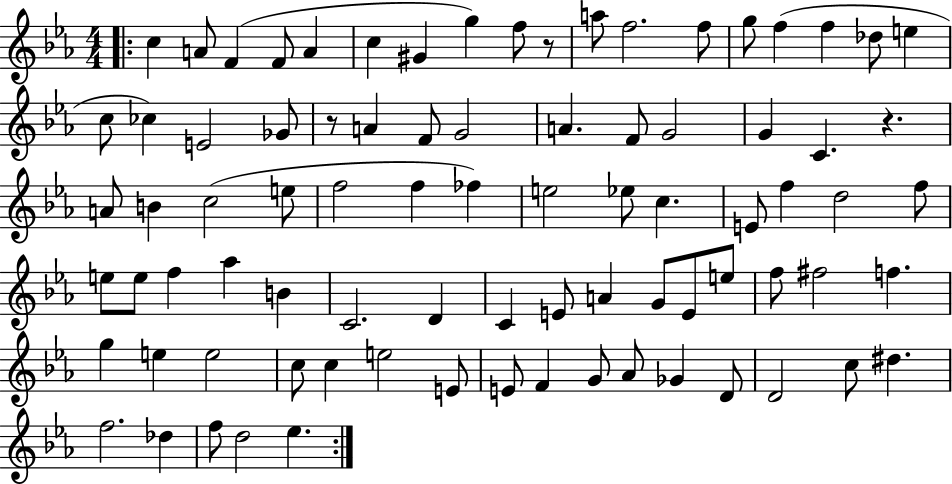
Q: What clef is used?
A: treble